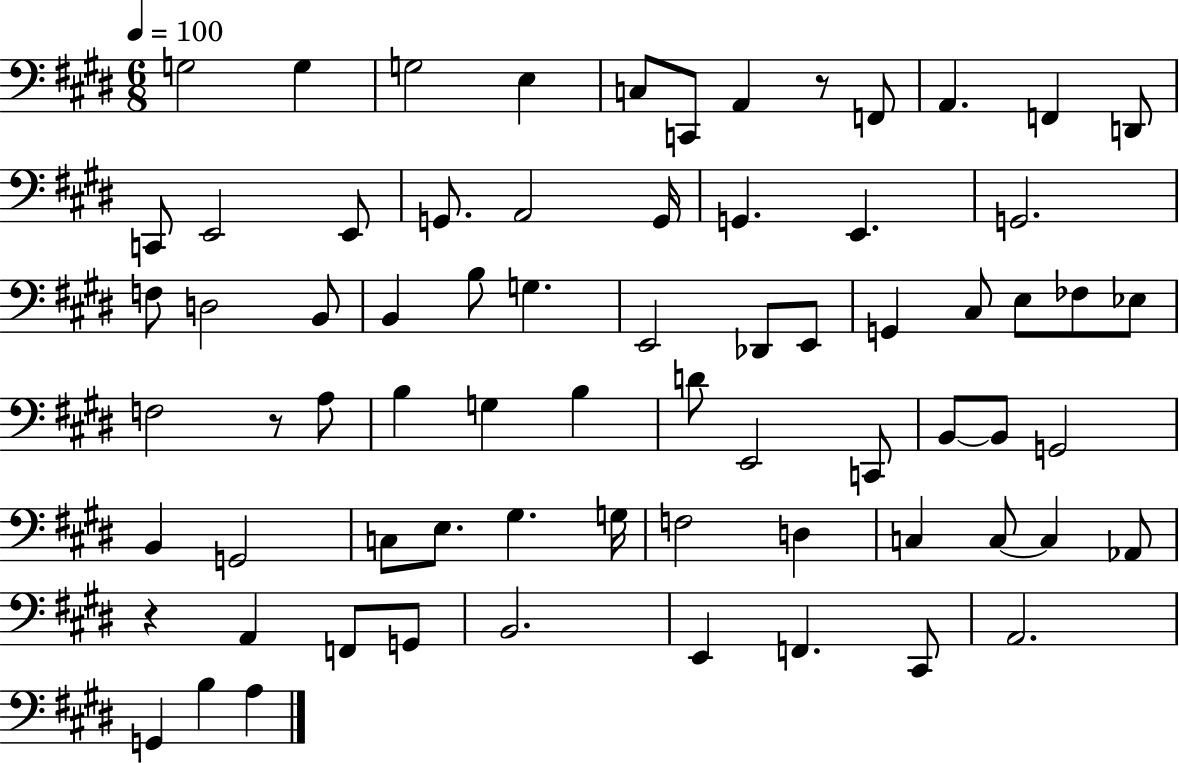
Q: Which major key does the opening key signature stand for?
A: E major